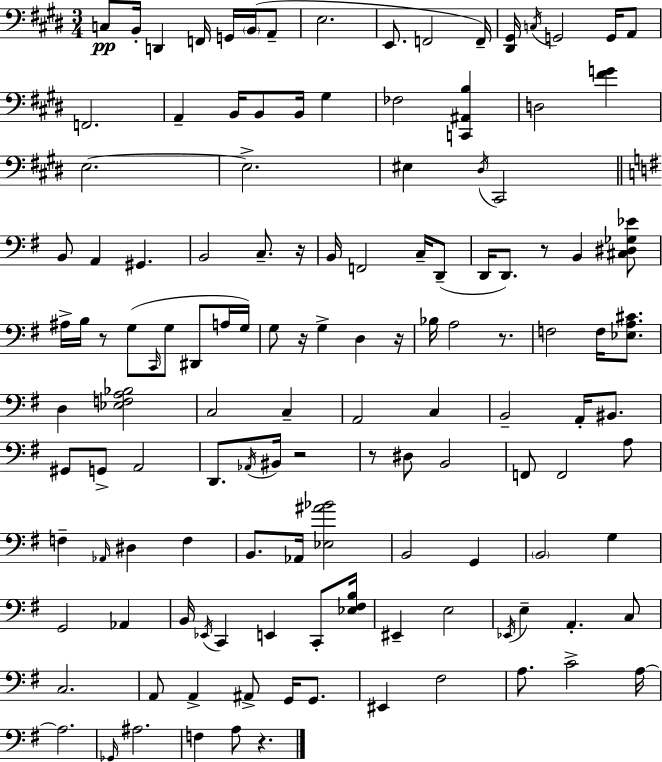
X:1
T:
M:3/4
L:1/8
K:E clef=bass
!pp!=C, .B,,/2 =D,,2 =F,,/2 =G,,/2 (B,,/2 !tenuto!A,, | E,6 | E,,3/2 =F,,4 !tenuto!=F,,/2) | [D,,G,,]/2 {/=C,/2} =G,,4 =G,,/2 A,, |
=F,,6 | !tenuto!A,,2 B,,/2 B,, B,,/2 G,2 | _F,4 [=C,,^A,,B,]2 | =D,4 [F=G]2 |
E,6- | !accent!E,6 | ^E,2 {/D,/2} C,,4 ||
K:Em clef=bass
B,, A,,2 ^G,,3 | B,,4 !tenuto!C,3/2 z/2 | B,,/2 =F,,4 !tenuto!C,/2 (!tenuto!D,, | D,,/2 D,,3/2) z B,,2 [^C,^D,_G,_E] |
!accent!^A,/2 B,/2 z (G, {C,,/2} G, ^D,, =A,/2 G,/2) | G, z/2 !accent!G,2 D,2 z/2 | _B,/2 A,4 z3/2 | =F,4 =F,/2 [_E,A,^C]3/2 |
D,2 [_E,=F,A,_B,]4 | C,4 !tenuto!C,2 | A,,4 C,2 | !tenuto!B,,4 .A,,/2 ^B,,3/2 |
^G,, !accent!=G,, A,,4 | D,,3/2 {/_A,,/2} ^B,,/2 z4 | z ^D, B,,4 | =F,, =F,,4 A, |
!tenuto!=F,2 {_A,,/2} ^D,2 =F,2 | B,,3/2 _A,,/2 [_E,^A_B]4 | B,,4 G,,2 | B,,4 G,2 |
G,,4 _A,,2 | B,,/2 {/_E,,/2} C,,2 =E,,2 .C,, [_E,F,B,]/2 | !tenuto!^E,,2 =E,4 | {/_E,,/2} !tenuto!=E,2 .A,,3 C, |
C,6 | A,, !accent!A,,2 !accent!^A,, G,,/2 G,,3/2 | ^E,,2 F,4 | A,3/2 !accent!C4 A,/2- |
A,6 | {_G,,/2} ^A,6 | =F,2 A, z3 |]